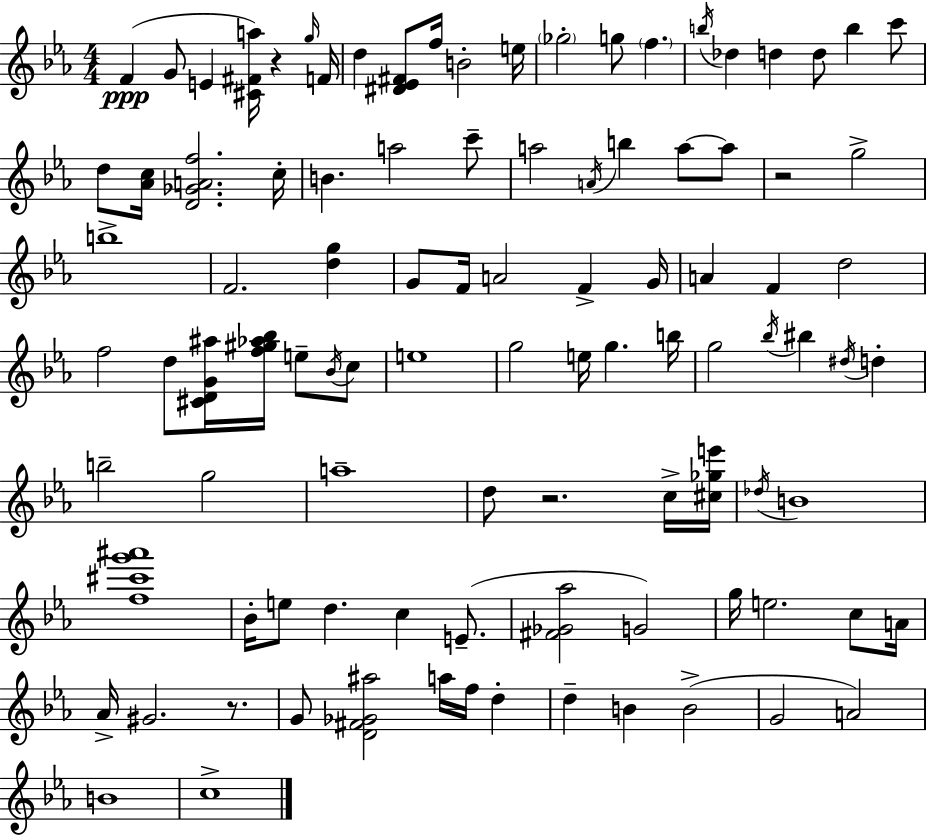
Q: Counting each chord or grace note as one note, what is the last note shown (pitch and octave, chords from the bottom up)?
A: C5